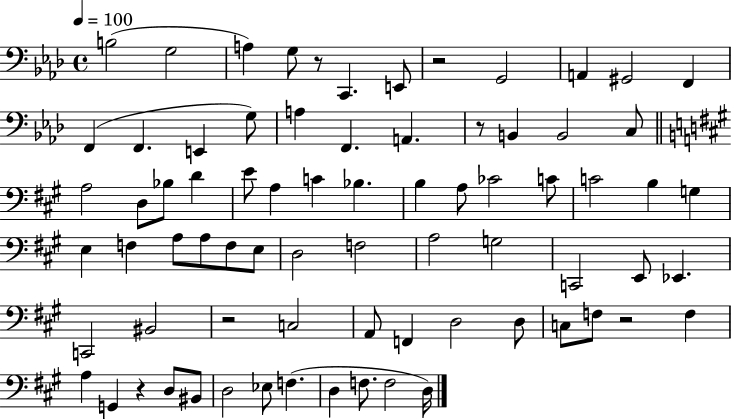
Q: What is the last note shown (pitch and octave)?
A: D3